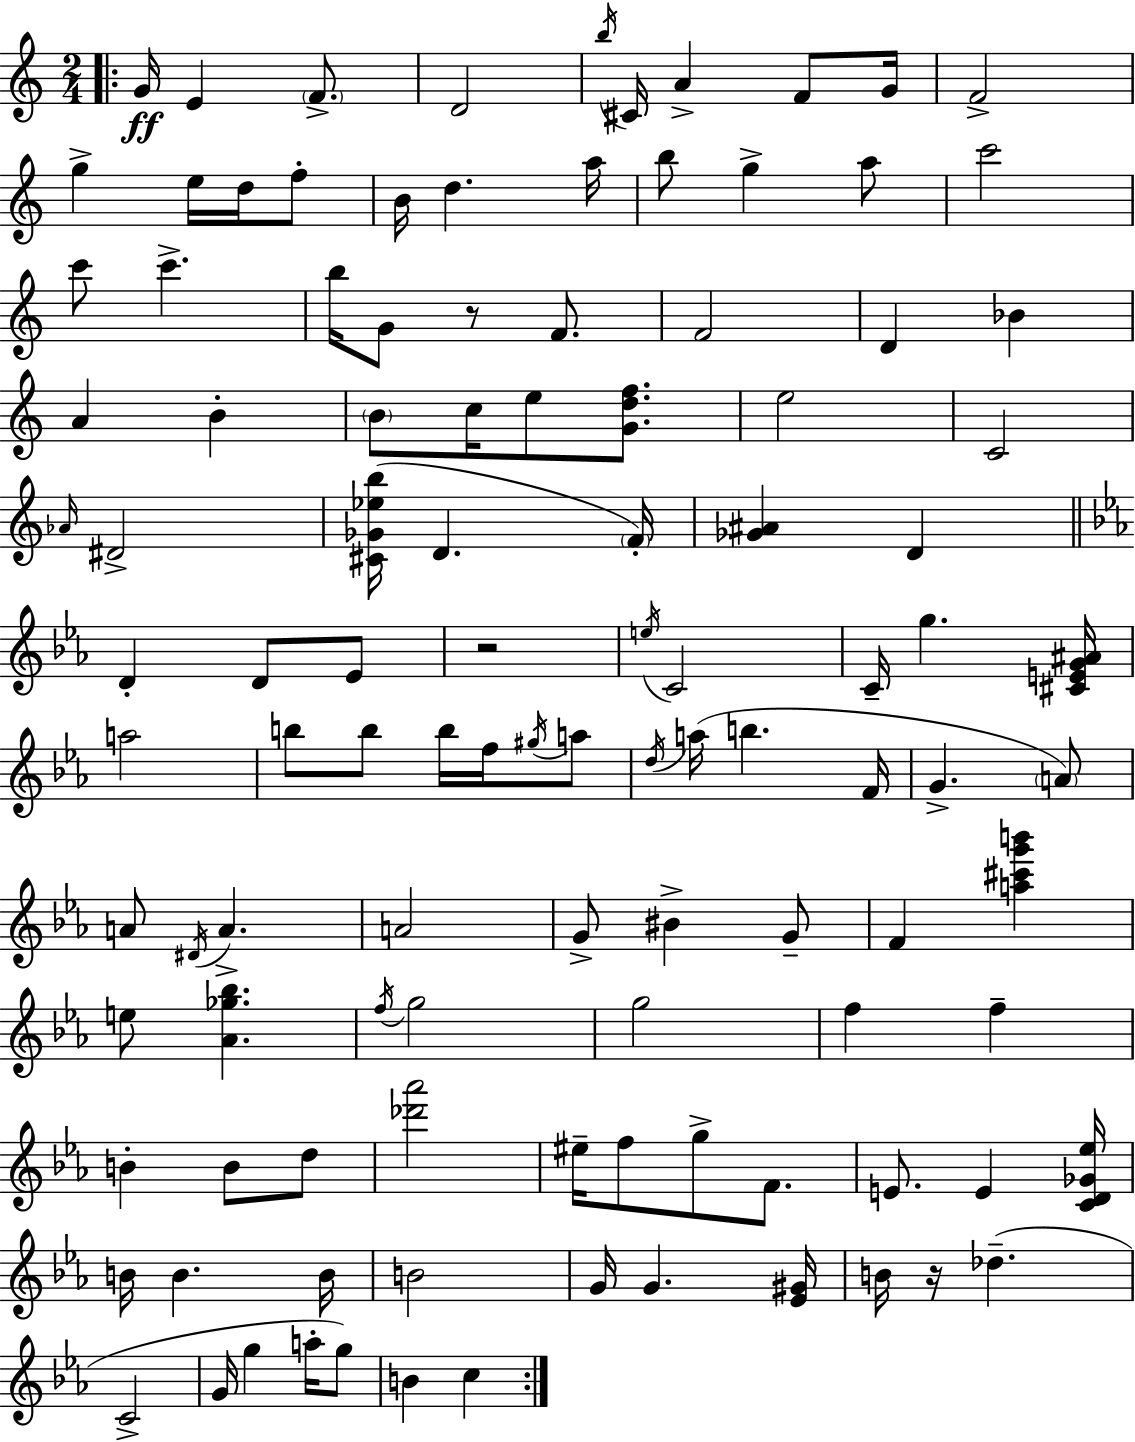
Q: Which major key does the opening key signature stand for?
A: C major